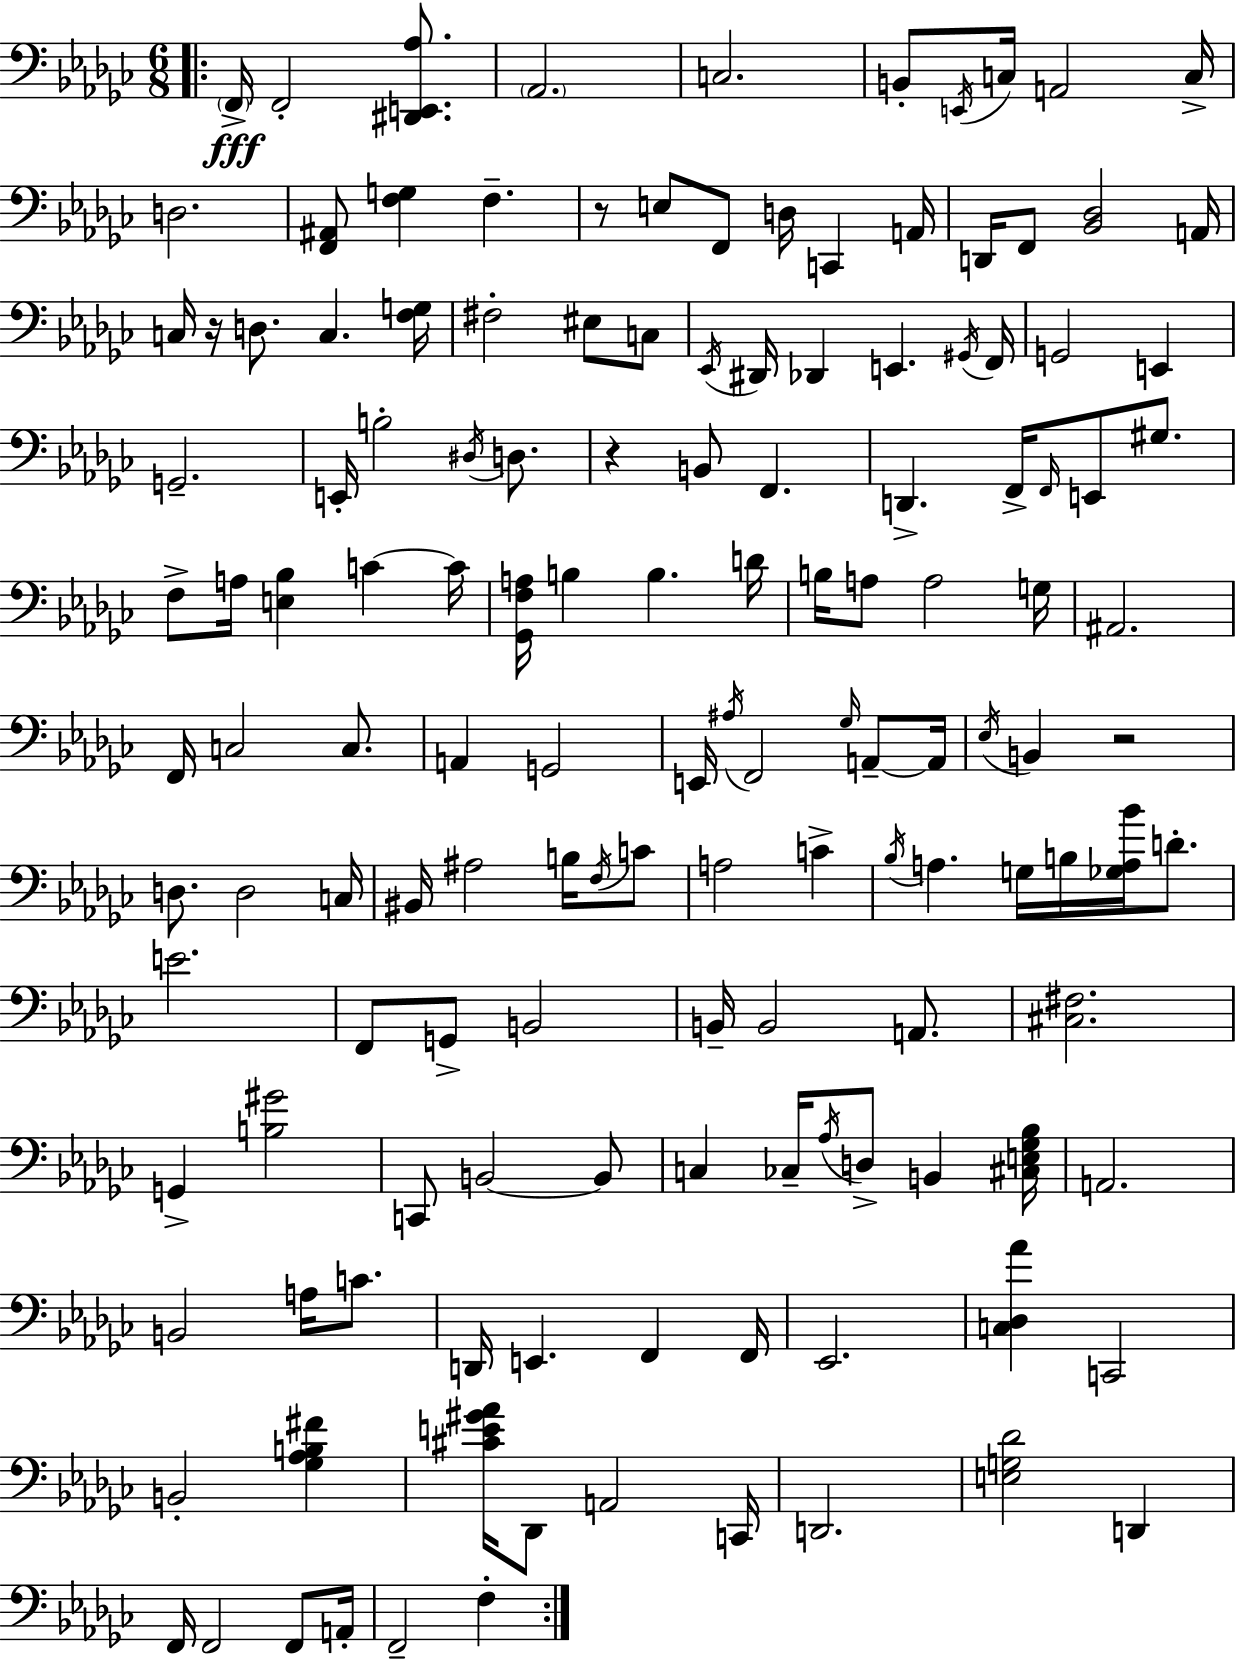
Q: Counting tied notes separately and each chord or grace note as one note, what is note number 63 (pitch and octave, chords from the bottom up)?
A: G3